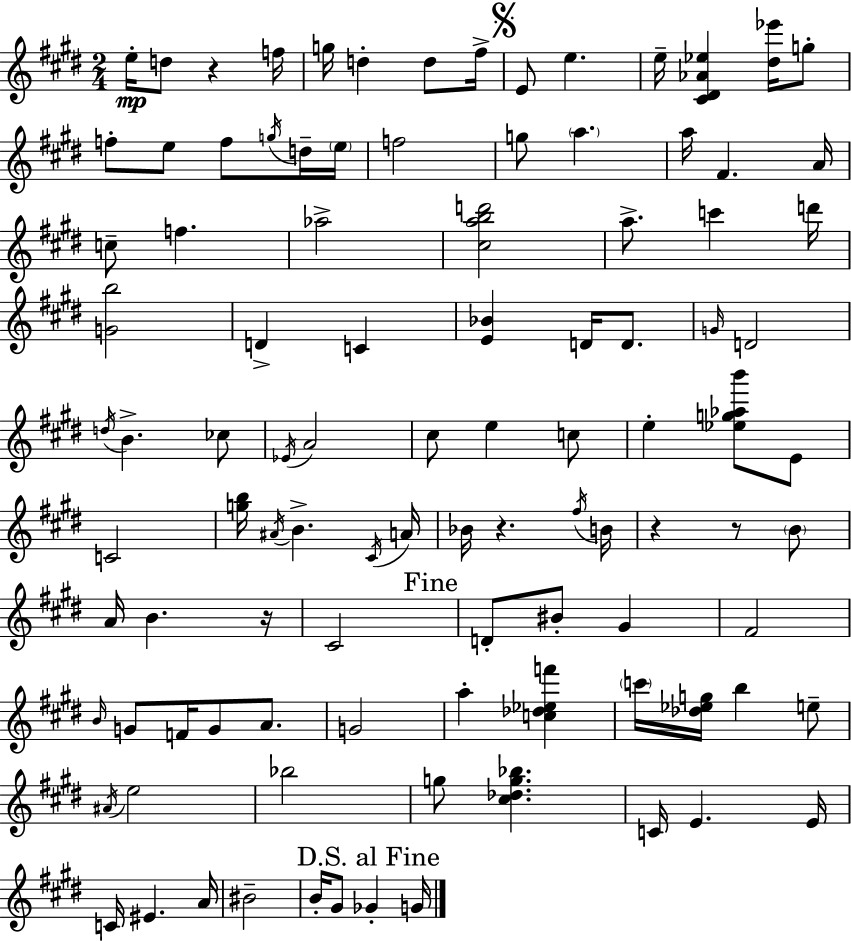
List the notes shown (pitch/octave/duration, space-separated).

E5/s D5/e R/q F5/s G5/s D5/q D5/e F#5/s E4/e E5/q. E5/s [C#4,D#4,Ab4,Eb5]/q [D#5,Eb6]/s G5/e F5/e E5/e F5/e {G5/s} D5/s E5/s F5/h G5/e A5/q. A5/s F#4/q. A4/s C5/e F5/q. Ab5/h [C#5,A5,B5,D6]/h A5/e. C6/q D6/s [G4,B5]/h D4/q C4/q [E4,Bb4]/q D4/s D4/e. {G4/s} D4/h {D5/s} B4/q. Cb5/e {Eb4/s} A4/h C#5/e E5/q C5/e E5/q [Eb5,G5,Ab5,B6]/e E4/e C4/h [G5,B5]/s {A#4/s} B4/q. {C#4/s} A4/s Bb4/s R/q. {F#5/s} B4/s R/q R/e B4/e A4/s B4/q. R/s C#4/h D4/e B#4/e G#4/q F#4/h {B4/s} G4/e F4/s G4/e A4/e. G4/h A5/q [C5,Db5,Eb5,F6]/q C6/s [Db5,Eb5,G5]/s B5/q E5/e {A#4/s} E5/h Bb5/h G5/e [C#5,Db5,G5,Bb5]/q. C4/s E4/q. E4/s C4/s E#4/q. A4/s B#4/h B4/s G#4/e Gb4/q G4/s